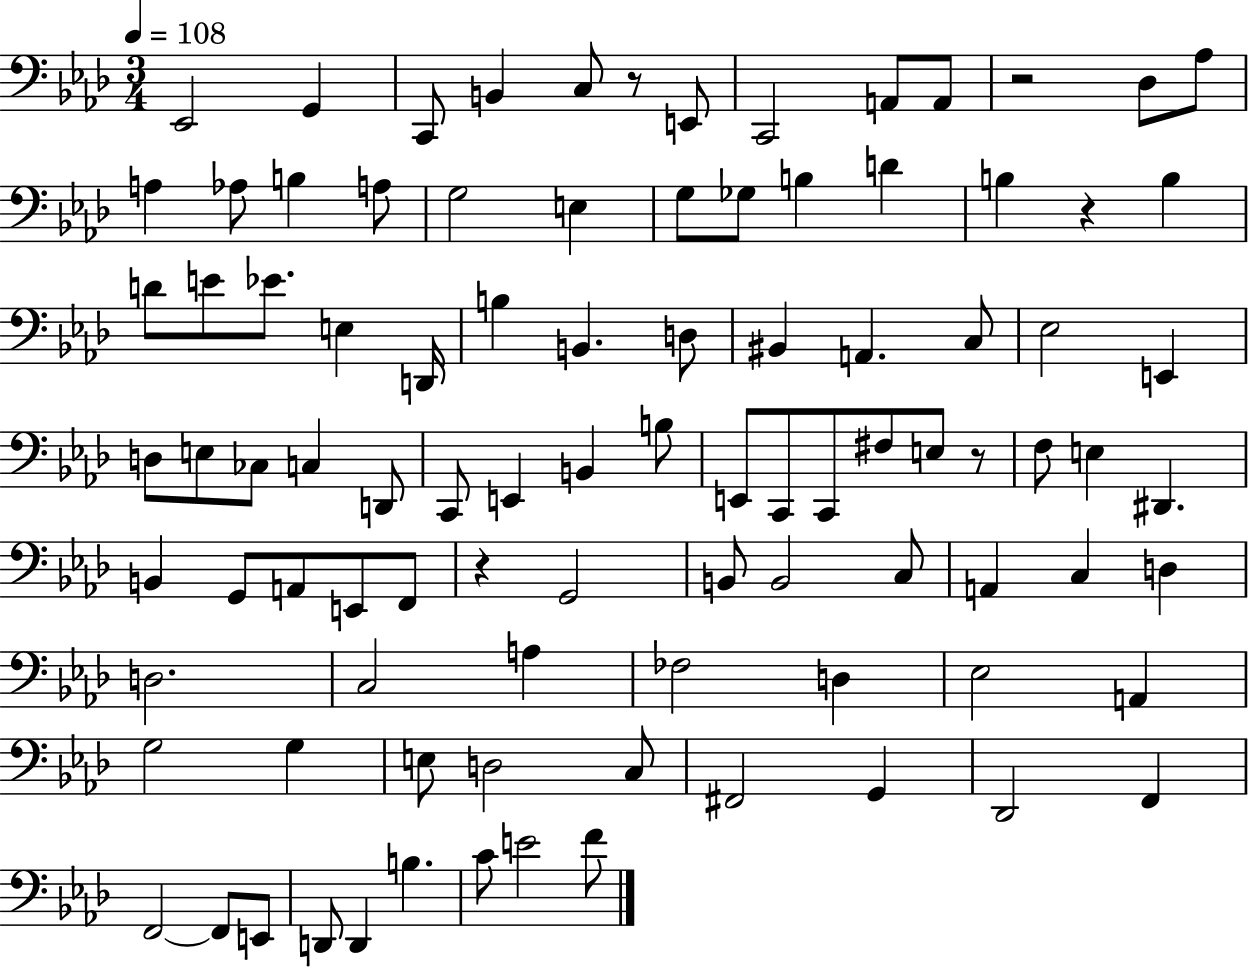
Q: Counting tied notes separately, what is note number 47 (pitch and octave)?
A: C2